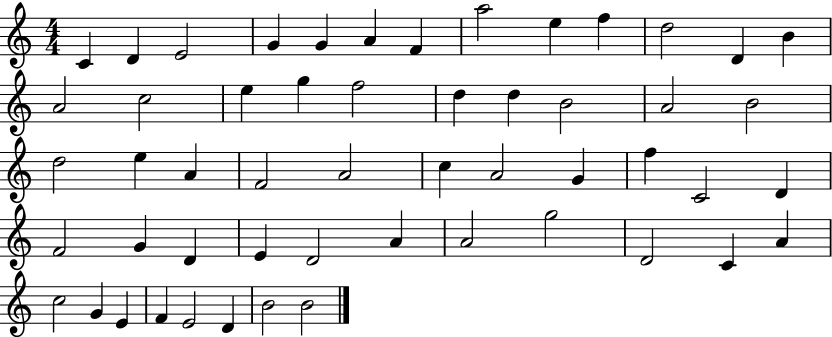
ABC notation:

X:1
T:
M:4/4
L:1/8
K:C
C2 D2 E4 | G2 G2 A2 F2 | a4 e2 f2 | d4 D2 B2 |
A4 c4 | e2 g2 f4 | d2 d2 B4 | A4 B4 |
d4 e2 A2 | F4 A4 | c2 A4 G2 | f2 C4 D2 |
F4 G2 D2 | E2 D4 A2 | A4 g4 | D4 C2 A2 |
c4 G2 E2 | F2 E4 D2 | B4 B4 |]